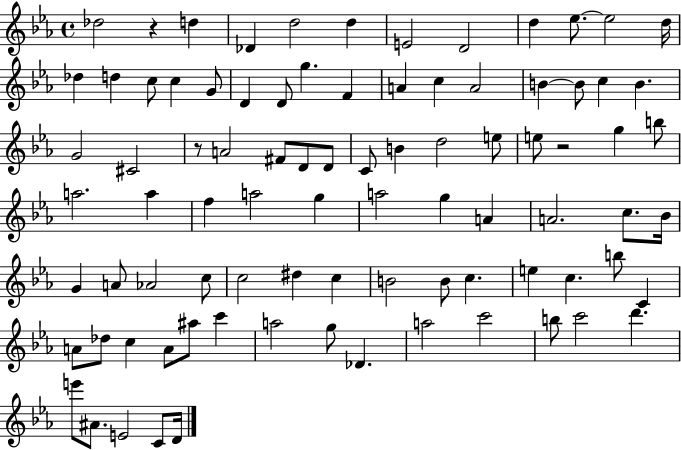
Db5/h R/q D5/q Db4/q D5/h D5/q E4/h D4/h D5/q Eb5/e. Eb5/h D5/s Db5/q D5/q C5/e C5/q G4/e D4/q D4/e G5/q. F4/q A4/q C5/q A4/h B4/q B4/e C5/q B4/q. G4/h C#4/h R/e A4/h F#4/e D4/e D4/e C4/e B4/q D5/h E5/e E5/e R/h G5/q B5/e A5/h. A5/q F5/q A5/h G5/q A5/h G5/q A4/q A4/h. C5/e. Bb4/s G4/q A4/e Ab4/h C5/e C5/h D#5/q C5/q B4/h B4/e C5/q. E5/q C5/q. B5/e C4/q A4/e Db5/e C5/q A4/e A#5/e C6/q A5/h G5/e Db4/q. A5/h C6/h B5/e C6/h D6/q. E6/e A#4/e. E4/h C4/e D4/s